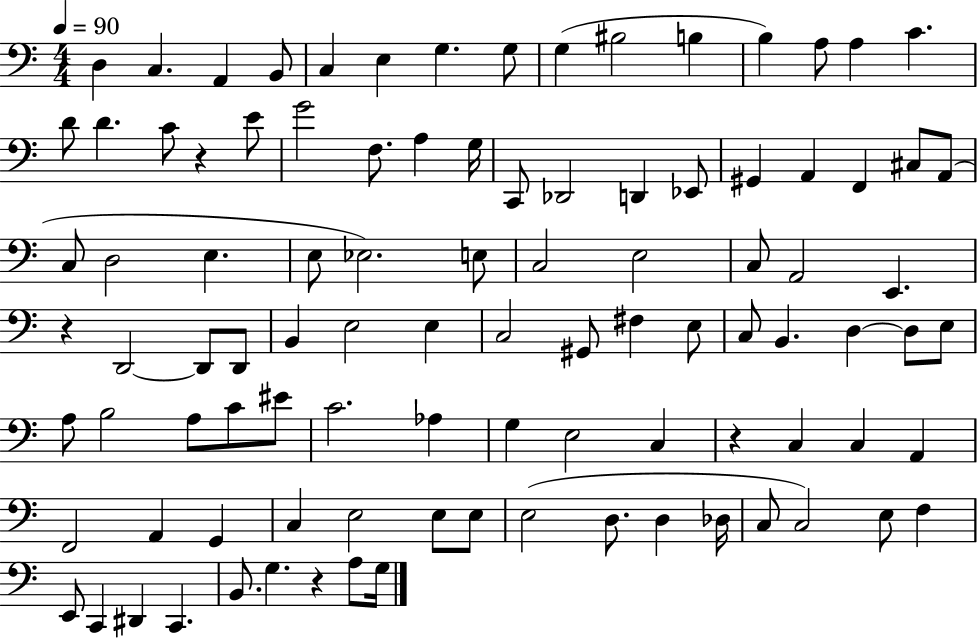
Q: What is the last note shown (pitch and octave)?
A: G3